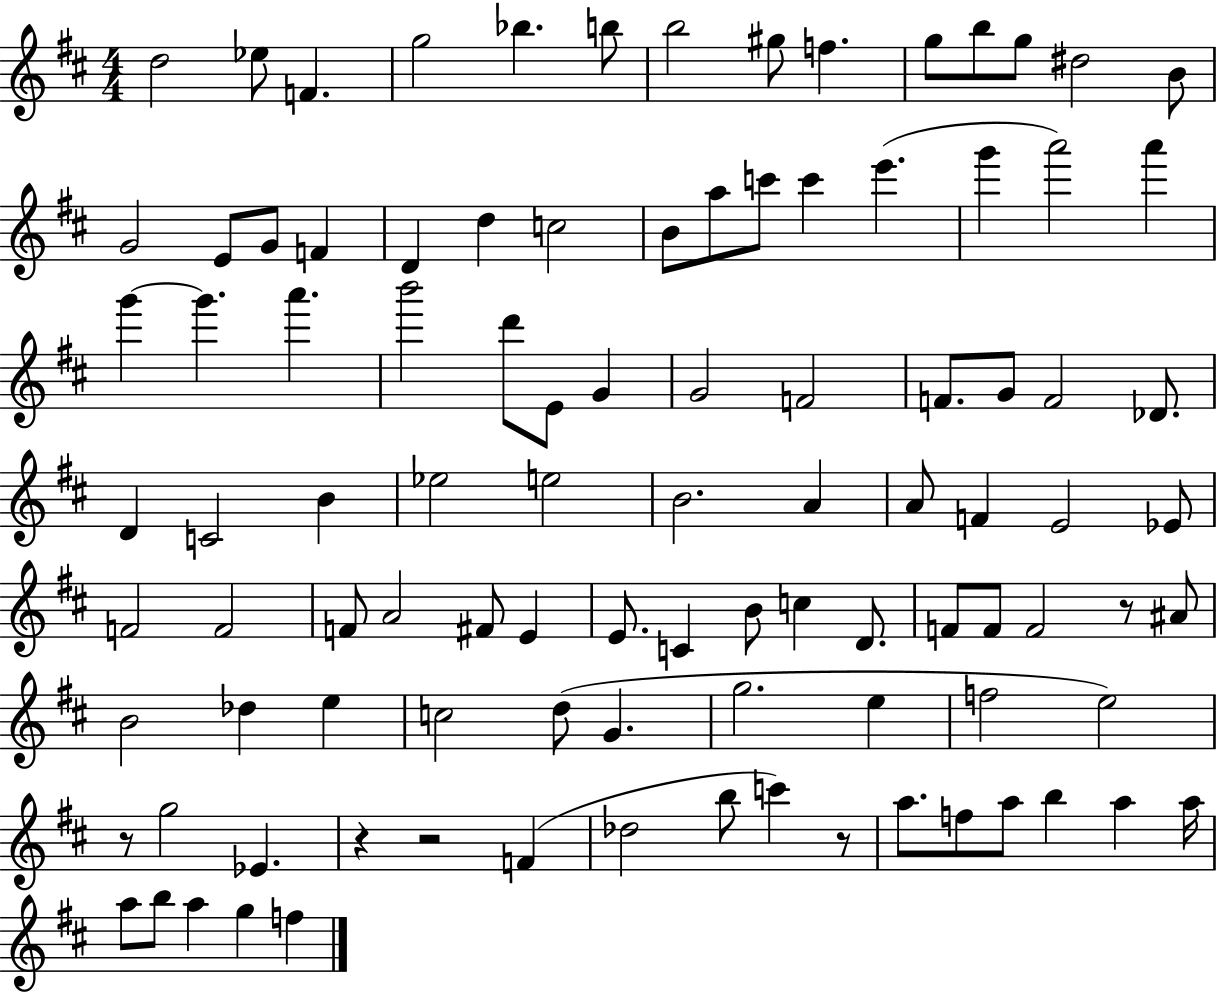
{
  \clef treble
  \numericTimeSignature
  \time 4/4
  \key d \major
  d''2 ees''8 f'4. | g''2 bes''4. b''8 | b''2 gis''8 f''4. | g''8 b''8 g''8 dis''2 b'8 | \break g'2 e'8 g'8 f'4 | d'4 d''4 c''2 | b'8 a''8 c'''8 c'''4 e'''4.( | g'''4 a'''2) a'''4 | \break g'''4~ g'''4. a'''4. | b'''2 d'''8 e'8 g'4 | g'2 f'2 | f'8. g'8 f'2 des'8. | \break d'4 c'2 b'4 | ees''2 e''2 | b'2. a'4 | a'8 f'4 e'2 ees'8 | \break f'2 f'2 | f'8 a'2 fis'8 e'4 | e'8. c'4 b'8 c''4 d'8. | f'8 f'8 f'2 r8 ais'8 | \break b'2 des''4 e''4 | c''2 d''8( g'4. | g''2. e''4 | f''2 e''2) | \break r8 g''2 ees'4. | r4 r2 f'4( | des''2 b''8 c'''4) r8 | a''8. f''8 a''8 b''4 a''4 a''16 | \break a''8 b''8 a''4 g''4 f''4 | \bar "|."
}